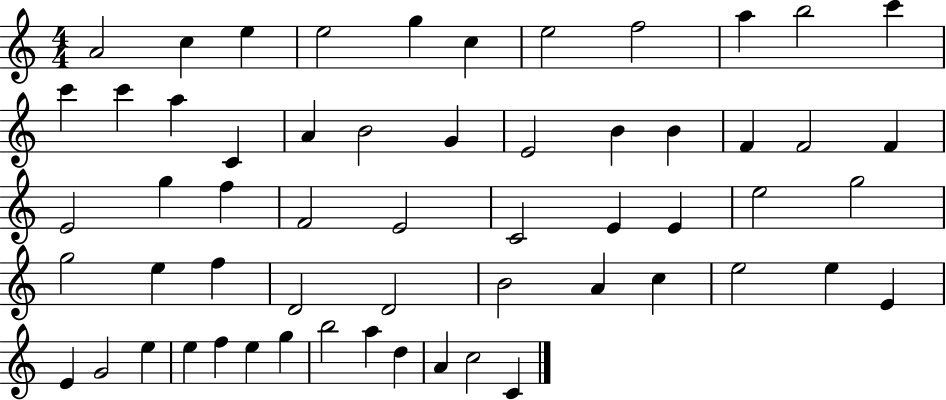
A4/h C5/q E5/q E5/h G5/q C5/q E5/h F5/h A5/q B5/h C6/q C6/q C6/q A5/q C4/q A4/q B4/h G4/q E4/h B4/q B4/q F4/q F4/h F4/q E4/h G5/q F5/q F4/h E4/h C4/h E4/q E4/q E5/h G5/h G5/h E5/q F5/q D4/h D4/h B4/h A4/q C5/q E5/h E5/q E4/q E4/q G4/h E5/q E5/q F5/q E5/q G5/q B5/h A5/q D5/q A4/q C5/h C4/q